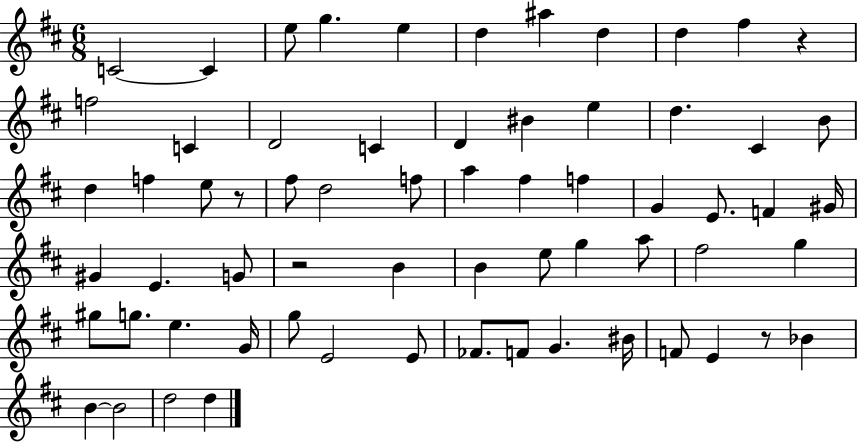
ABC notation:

X:1
T:
M:6/8
L:1/8
K:D
=C4- =C2 | e g3 e2 | d2 ^a2 d2 | d2 f2 z2 |
=f4 =C2 | D4 =C2 | D2 ^B2 e2 | d3 C2 B |
d2 =f2 e z | f d4 =f | a2 f2 =f2 | G2 E3/2 =F2 ^G/2 |
^G2 E3 =G | z4 B2 | B2 e g2 a | f4 g2 |
^g =g3/2 e3 =G/2 | g E4 E | _F3/2 =F G3 ^B/2 | =F E2 z _B2 |
B2- B4 | d4 d2 |]